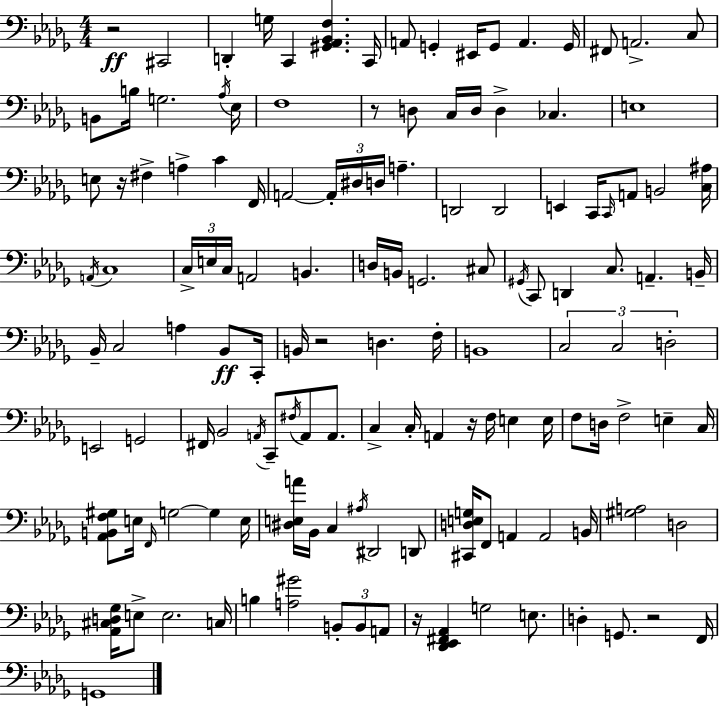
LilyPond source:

{
  \clef bass
  \numericTimeSignature
  \time 4/4
  \key bes \minor
  r2\ff cis,2 | d,4-. g16 c,4 <gis, aes, bes, f>4. c,16 | a,8 g,4-. eis,16 g,8 a,4. g,16 | fis,8 a,2.-> c8 | \break b,8 b16 g2. \acciaccatura { aes16 } ees16 | f1 | r8 d8 c16 d16 d4-> ces4. | e1 | \break e8 r16 fis4-> a4-> c'4 f,16 | a,2~ \tuplet 3/2 { a,16-. dis16 d16 } a4.-- | d,2 d,2 | e,4 c,16 \grace { c,16 } a,8 b,2 <c ais>16 | \break \acciaccatura { a,16 } c1 | \tuplet 3/2 { c16-> e16 c16 } a,2 b,4. | d16 b,16 g,2. cis8 | \acciaccatura { gis,16 } c,8 d,4 c8. a,4.-- b,16-- | \break bes,16-- c2 a4 bes,8\ff c,16-. | b,16 r2 d4. f16-. | b,1 | \tuplet 3/2 { c2 c2 d2-. } | \break e,2 g,2 | fis,16 bes,2 \acciaccatura { a,16 } c,8-- \acciaccatura { fis16 } a,8 a,8. | c4-> c16-. a,4 r16 f16 e4 e16 | f8 d16 f2-> e4-- c16 | \break <aes, b, f gis>8 e16 \grace { f,16 } g2~ g4 e16 | <dis e a'>16 bes,16 c4 \acciaccatura { ais16 } dis,2 d,8 | <cis, d e g>16 f,8 a,4 a,2 b,16 | <gis a>2 d2 | \break <aes, cis d ges>16 e8-> e2. c16 | b4 <a gis'>2 \tuplet 3/2 { b,8-. b,8 a,8 } | r16 <des, ees, fis, aes,>4 g2 e8. | d4-. g,8. r2 f,16 | \break g,1 | \bar "|."
}